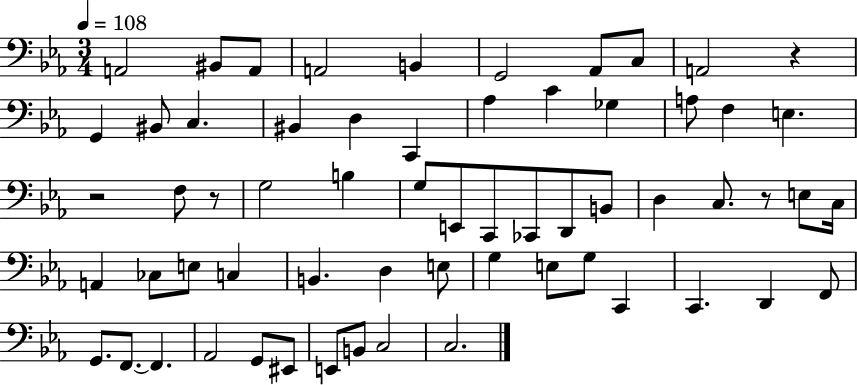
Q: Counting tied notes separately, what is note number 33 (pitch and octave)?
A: E3